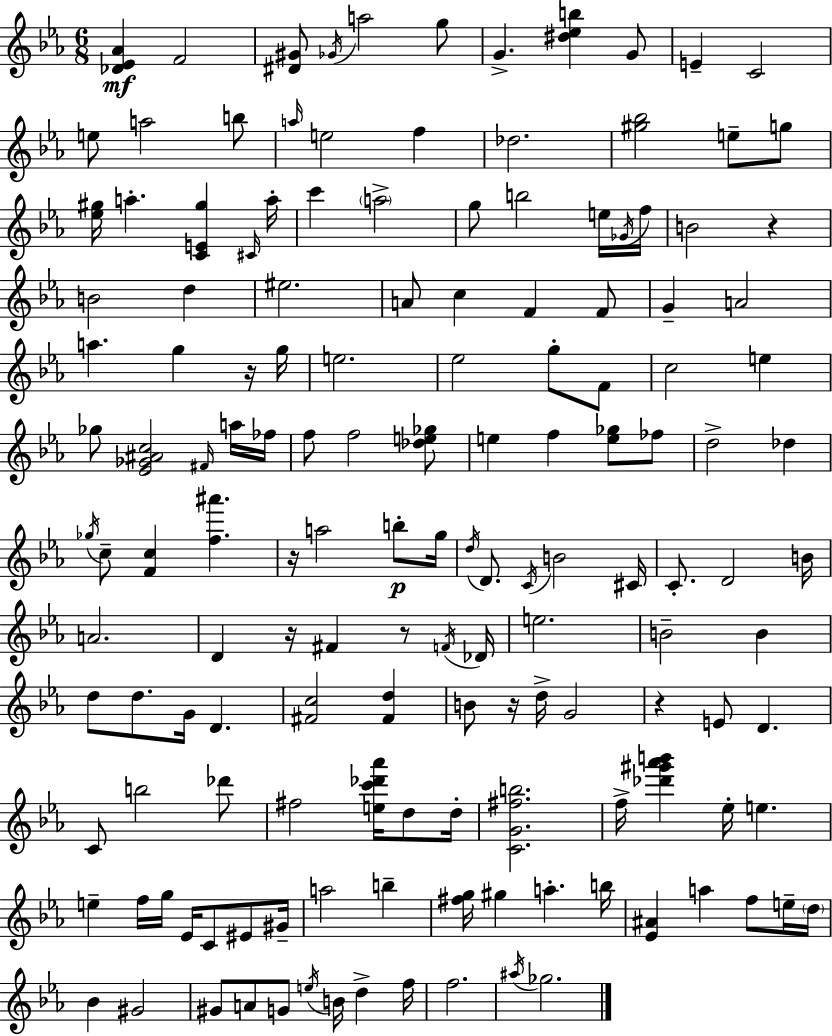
X:1
T:
M:6/8
L:1/8
K:Cm
!mf![_DEA]2 F4 | [^D^G] {/_G/2} =a4 =g | !accent!G3 [^de=b]2 G | !tenuto!=E2 C4 |
=e =a4 =b | {=a/2} =e4 f2 | _d6 | [^gb]4 !tenuto!=e =g |
[e^g]/2 .=a3 [C=E^g]2 {^C/2} .=a/2 | c'2 !accent!=a4 | g =b4 =e/2 {/_G/2} f/2 | =B4 z2 |
=B4 d2 | ^e6 | =A c2 F2 F | !tenuto!G2 =A4 |
=a3 g2 z/2 g/2 | =e6 | e4 .g F | c4 =e2 |
_g [E_G^Ac]4 {^F/2} =a/2 _f/2 | f f4 [_d=e_g] | =e2 f2 [=e_g] _f | !accent!d4 _d2 |
{/_g/2} !tenuto!c [Fc]2 [f^a']3 | z/2 =a4 !p!.=b g/2 | {/d/2} D3/2 {/C/2} =B4 ^C/2 | .C3/2 D4 =B/2 |
=A6 | D2 z/2 ^F2 z {/=F/2} _D/2 | =e6 | !tenuto!=B4 =B2 |
d d3/2 G/2 D3 | [^Fc]4 [^Fd]2 | =B z/2 !accent!d/2 G4 | z2 =E D3 |
C =b4 _d' | ^f4 [=ec'_d'a']/2 =d .=d/2 | [CG^f=b]6 | !accent!f/2 [_d'^g'a'=b']2 .e/2 =e3 |
!tenuto!=e2 f/2 g/2 _E/2 C ^E !tenuto!^G/2 | =a4 !tenuto!=b2 | [^fg]/2 ^g2 .=a3 =b/2 | [E^A]2 =a2 f !tenuto!=e/2 d/2 |
B2 ^G4 | ^G =A =G {/=e/2} =B/2 !accent!d2 f/2 | f6 | {/^a/2} _g6 |]